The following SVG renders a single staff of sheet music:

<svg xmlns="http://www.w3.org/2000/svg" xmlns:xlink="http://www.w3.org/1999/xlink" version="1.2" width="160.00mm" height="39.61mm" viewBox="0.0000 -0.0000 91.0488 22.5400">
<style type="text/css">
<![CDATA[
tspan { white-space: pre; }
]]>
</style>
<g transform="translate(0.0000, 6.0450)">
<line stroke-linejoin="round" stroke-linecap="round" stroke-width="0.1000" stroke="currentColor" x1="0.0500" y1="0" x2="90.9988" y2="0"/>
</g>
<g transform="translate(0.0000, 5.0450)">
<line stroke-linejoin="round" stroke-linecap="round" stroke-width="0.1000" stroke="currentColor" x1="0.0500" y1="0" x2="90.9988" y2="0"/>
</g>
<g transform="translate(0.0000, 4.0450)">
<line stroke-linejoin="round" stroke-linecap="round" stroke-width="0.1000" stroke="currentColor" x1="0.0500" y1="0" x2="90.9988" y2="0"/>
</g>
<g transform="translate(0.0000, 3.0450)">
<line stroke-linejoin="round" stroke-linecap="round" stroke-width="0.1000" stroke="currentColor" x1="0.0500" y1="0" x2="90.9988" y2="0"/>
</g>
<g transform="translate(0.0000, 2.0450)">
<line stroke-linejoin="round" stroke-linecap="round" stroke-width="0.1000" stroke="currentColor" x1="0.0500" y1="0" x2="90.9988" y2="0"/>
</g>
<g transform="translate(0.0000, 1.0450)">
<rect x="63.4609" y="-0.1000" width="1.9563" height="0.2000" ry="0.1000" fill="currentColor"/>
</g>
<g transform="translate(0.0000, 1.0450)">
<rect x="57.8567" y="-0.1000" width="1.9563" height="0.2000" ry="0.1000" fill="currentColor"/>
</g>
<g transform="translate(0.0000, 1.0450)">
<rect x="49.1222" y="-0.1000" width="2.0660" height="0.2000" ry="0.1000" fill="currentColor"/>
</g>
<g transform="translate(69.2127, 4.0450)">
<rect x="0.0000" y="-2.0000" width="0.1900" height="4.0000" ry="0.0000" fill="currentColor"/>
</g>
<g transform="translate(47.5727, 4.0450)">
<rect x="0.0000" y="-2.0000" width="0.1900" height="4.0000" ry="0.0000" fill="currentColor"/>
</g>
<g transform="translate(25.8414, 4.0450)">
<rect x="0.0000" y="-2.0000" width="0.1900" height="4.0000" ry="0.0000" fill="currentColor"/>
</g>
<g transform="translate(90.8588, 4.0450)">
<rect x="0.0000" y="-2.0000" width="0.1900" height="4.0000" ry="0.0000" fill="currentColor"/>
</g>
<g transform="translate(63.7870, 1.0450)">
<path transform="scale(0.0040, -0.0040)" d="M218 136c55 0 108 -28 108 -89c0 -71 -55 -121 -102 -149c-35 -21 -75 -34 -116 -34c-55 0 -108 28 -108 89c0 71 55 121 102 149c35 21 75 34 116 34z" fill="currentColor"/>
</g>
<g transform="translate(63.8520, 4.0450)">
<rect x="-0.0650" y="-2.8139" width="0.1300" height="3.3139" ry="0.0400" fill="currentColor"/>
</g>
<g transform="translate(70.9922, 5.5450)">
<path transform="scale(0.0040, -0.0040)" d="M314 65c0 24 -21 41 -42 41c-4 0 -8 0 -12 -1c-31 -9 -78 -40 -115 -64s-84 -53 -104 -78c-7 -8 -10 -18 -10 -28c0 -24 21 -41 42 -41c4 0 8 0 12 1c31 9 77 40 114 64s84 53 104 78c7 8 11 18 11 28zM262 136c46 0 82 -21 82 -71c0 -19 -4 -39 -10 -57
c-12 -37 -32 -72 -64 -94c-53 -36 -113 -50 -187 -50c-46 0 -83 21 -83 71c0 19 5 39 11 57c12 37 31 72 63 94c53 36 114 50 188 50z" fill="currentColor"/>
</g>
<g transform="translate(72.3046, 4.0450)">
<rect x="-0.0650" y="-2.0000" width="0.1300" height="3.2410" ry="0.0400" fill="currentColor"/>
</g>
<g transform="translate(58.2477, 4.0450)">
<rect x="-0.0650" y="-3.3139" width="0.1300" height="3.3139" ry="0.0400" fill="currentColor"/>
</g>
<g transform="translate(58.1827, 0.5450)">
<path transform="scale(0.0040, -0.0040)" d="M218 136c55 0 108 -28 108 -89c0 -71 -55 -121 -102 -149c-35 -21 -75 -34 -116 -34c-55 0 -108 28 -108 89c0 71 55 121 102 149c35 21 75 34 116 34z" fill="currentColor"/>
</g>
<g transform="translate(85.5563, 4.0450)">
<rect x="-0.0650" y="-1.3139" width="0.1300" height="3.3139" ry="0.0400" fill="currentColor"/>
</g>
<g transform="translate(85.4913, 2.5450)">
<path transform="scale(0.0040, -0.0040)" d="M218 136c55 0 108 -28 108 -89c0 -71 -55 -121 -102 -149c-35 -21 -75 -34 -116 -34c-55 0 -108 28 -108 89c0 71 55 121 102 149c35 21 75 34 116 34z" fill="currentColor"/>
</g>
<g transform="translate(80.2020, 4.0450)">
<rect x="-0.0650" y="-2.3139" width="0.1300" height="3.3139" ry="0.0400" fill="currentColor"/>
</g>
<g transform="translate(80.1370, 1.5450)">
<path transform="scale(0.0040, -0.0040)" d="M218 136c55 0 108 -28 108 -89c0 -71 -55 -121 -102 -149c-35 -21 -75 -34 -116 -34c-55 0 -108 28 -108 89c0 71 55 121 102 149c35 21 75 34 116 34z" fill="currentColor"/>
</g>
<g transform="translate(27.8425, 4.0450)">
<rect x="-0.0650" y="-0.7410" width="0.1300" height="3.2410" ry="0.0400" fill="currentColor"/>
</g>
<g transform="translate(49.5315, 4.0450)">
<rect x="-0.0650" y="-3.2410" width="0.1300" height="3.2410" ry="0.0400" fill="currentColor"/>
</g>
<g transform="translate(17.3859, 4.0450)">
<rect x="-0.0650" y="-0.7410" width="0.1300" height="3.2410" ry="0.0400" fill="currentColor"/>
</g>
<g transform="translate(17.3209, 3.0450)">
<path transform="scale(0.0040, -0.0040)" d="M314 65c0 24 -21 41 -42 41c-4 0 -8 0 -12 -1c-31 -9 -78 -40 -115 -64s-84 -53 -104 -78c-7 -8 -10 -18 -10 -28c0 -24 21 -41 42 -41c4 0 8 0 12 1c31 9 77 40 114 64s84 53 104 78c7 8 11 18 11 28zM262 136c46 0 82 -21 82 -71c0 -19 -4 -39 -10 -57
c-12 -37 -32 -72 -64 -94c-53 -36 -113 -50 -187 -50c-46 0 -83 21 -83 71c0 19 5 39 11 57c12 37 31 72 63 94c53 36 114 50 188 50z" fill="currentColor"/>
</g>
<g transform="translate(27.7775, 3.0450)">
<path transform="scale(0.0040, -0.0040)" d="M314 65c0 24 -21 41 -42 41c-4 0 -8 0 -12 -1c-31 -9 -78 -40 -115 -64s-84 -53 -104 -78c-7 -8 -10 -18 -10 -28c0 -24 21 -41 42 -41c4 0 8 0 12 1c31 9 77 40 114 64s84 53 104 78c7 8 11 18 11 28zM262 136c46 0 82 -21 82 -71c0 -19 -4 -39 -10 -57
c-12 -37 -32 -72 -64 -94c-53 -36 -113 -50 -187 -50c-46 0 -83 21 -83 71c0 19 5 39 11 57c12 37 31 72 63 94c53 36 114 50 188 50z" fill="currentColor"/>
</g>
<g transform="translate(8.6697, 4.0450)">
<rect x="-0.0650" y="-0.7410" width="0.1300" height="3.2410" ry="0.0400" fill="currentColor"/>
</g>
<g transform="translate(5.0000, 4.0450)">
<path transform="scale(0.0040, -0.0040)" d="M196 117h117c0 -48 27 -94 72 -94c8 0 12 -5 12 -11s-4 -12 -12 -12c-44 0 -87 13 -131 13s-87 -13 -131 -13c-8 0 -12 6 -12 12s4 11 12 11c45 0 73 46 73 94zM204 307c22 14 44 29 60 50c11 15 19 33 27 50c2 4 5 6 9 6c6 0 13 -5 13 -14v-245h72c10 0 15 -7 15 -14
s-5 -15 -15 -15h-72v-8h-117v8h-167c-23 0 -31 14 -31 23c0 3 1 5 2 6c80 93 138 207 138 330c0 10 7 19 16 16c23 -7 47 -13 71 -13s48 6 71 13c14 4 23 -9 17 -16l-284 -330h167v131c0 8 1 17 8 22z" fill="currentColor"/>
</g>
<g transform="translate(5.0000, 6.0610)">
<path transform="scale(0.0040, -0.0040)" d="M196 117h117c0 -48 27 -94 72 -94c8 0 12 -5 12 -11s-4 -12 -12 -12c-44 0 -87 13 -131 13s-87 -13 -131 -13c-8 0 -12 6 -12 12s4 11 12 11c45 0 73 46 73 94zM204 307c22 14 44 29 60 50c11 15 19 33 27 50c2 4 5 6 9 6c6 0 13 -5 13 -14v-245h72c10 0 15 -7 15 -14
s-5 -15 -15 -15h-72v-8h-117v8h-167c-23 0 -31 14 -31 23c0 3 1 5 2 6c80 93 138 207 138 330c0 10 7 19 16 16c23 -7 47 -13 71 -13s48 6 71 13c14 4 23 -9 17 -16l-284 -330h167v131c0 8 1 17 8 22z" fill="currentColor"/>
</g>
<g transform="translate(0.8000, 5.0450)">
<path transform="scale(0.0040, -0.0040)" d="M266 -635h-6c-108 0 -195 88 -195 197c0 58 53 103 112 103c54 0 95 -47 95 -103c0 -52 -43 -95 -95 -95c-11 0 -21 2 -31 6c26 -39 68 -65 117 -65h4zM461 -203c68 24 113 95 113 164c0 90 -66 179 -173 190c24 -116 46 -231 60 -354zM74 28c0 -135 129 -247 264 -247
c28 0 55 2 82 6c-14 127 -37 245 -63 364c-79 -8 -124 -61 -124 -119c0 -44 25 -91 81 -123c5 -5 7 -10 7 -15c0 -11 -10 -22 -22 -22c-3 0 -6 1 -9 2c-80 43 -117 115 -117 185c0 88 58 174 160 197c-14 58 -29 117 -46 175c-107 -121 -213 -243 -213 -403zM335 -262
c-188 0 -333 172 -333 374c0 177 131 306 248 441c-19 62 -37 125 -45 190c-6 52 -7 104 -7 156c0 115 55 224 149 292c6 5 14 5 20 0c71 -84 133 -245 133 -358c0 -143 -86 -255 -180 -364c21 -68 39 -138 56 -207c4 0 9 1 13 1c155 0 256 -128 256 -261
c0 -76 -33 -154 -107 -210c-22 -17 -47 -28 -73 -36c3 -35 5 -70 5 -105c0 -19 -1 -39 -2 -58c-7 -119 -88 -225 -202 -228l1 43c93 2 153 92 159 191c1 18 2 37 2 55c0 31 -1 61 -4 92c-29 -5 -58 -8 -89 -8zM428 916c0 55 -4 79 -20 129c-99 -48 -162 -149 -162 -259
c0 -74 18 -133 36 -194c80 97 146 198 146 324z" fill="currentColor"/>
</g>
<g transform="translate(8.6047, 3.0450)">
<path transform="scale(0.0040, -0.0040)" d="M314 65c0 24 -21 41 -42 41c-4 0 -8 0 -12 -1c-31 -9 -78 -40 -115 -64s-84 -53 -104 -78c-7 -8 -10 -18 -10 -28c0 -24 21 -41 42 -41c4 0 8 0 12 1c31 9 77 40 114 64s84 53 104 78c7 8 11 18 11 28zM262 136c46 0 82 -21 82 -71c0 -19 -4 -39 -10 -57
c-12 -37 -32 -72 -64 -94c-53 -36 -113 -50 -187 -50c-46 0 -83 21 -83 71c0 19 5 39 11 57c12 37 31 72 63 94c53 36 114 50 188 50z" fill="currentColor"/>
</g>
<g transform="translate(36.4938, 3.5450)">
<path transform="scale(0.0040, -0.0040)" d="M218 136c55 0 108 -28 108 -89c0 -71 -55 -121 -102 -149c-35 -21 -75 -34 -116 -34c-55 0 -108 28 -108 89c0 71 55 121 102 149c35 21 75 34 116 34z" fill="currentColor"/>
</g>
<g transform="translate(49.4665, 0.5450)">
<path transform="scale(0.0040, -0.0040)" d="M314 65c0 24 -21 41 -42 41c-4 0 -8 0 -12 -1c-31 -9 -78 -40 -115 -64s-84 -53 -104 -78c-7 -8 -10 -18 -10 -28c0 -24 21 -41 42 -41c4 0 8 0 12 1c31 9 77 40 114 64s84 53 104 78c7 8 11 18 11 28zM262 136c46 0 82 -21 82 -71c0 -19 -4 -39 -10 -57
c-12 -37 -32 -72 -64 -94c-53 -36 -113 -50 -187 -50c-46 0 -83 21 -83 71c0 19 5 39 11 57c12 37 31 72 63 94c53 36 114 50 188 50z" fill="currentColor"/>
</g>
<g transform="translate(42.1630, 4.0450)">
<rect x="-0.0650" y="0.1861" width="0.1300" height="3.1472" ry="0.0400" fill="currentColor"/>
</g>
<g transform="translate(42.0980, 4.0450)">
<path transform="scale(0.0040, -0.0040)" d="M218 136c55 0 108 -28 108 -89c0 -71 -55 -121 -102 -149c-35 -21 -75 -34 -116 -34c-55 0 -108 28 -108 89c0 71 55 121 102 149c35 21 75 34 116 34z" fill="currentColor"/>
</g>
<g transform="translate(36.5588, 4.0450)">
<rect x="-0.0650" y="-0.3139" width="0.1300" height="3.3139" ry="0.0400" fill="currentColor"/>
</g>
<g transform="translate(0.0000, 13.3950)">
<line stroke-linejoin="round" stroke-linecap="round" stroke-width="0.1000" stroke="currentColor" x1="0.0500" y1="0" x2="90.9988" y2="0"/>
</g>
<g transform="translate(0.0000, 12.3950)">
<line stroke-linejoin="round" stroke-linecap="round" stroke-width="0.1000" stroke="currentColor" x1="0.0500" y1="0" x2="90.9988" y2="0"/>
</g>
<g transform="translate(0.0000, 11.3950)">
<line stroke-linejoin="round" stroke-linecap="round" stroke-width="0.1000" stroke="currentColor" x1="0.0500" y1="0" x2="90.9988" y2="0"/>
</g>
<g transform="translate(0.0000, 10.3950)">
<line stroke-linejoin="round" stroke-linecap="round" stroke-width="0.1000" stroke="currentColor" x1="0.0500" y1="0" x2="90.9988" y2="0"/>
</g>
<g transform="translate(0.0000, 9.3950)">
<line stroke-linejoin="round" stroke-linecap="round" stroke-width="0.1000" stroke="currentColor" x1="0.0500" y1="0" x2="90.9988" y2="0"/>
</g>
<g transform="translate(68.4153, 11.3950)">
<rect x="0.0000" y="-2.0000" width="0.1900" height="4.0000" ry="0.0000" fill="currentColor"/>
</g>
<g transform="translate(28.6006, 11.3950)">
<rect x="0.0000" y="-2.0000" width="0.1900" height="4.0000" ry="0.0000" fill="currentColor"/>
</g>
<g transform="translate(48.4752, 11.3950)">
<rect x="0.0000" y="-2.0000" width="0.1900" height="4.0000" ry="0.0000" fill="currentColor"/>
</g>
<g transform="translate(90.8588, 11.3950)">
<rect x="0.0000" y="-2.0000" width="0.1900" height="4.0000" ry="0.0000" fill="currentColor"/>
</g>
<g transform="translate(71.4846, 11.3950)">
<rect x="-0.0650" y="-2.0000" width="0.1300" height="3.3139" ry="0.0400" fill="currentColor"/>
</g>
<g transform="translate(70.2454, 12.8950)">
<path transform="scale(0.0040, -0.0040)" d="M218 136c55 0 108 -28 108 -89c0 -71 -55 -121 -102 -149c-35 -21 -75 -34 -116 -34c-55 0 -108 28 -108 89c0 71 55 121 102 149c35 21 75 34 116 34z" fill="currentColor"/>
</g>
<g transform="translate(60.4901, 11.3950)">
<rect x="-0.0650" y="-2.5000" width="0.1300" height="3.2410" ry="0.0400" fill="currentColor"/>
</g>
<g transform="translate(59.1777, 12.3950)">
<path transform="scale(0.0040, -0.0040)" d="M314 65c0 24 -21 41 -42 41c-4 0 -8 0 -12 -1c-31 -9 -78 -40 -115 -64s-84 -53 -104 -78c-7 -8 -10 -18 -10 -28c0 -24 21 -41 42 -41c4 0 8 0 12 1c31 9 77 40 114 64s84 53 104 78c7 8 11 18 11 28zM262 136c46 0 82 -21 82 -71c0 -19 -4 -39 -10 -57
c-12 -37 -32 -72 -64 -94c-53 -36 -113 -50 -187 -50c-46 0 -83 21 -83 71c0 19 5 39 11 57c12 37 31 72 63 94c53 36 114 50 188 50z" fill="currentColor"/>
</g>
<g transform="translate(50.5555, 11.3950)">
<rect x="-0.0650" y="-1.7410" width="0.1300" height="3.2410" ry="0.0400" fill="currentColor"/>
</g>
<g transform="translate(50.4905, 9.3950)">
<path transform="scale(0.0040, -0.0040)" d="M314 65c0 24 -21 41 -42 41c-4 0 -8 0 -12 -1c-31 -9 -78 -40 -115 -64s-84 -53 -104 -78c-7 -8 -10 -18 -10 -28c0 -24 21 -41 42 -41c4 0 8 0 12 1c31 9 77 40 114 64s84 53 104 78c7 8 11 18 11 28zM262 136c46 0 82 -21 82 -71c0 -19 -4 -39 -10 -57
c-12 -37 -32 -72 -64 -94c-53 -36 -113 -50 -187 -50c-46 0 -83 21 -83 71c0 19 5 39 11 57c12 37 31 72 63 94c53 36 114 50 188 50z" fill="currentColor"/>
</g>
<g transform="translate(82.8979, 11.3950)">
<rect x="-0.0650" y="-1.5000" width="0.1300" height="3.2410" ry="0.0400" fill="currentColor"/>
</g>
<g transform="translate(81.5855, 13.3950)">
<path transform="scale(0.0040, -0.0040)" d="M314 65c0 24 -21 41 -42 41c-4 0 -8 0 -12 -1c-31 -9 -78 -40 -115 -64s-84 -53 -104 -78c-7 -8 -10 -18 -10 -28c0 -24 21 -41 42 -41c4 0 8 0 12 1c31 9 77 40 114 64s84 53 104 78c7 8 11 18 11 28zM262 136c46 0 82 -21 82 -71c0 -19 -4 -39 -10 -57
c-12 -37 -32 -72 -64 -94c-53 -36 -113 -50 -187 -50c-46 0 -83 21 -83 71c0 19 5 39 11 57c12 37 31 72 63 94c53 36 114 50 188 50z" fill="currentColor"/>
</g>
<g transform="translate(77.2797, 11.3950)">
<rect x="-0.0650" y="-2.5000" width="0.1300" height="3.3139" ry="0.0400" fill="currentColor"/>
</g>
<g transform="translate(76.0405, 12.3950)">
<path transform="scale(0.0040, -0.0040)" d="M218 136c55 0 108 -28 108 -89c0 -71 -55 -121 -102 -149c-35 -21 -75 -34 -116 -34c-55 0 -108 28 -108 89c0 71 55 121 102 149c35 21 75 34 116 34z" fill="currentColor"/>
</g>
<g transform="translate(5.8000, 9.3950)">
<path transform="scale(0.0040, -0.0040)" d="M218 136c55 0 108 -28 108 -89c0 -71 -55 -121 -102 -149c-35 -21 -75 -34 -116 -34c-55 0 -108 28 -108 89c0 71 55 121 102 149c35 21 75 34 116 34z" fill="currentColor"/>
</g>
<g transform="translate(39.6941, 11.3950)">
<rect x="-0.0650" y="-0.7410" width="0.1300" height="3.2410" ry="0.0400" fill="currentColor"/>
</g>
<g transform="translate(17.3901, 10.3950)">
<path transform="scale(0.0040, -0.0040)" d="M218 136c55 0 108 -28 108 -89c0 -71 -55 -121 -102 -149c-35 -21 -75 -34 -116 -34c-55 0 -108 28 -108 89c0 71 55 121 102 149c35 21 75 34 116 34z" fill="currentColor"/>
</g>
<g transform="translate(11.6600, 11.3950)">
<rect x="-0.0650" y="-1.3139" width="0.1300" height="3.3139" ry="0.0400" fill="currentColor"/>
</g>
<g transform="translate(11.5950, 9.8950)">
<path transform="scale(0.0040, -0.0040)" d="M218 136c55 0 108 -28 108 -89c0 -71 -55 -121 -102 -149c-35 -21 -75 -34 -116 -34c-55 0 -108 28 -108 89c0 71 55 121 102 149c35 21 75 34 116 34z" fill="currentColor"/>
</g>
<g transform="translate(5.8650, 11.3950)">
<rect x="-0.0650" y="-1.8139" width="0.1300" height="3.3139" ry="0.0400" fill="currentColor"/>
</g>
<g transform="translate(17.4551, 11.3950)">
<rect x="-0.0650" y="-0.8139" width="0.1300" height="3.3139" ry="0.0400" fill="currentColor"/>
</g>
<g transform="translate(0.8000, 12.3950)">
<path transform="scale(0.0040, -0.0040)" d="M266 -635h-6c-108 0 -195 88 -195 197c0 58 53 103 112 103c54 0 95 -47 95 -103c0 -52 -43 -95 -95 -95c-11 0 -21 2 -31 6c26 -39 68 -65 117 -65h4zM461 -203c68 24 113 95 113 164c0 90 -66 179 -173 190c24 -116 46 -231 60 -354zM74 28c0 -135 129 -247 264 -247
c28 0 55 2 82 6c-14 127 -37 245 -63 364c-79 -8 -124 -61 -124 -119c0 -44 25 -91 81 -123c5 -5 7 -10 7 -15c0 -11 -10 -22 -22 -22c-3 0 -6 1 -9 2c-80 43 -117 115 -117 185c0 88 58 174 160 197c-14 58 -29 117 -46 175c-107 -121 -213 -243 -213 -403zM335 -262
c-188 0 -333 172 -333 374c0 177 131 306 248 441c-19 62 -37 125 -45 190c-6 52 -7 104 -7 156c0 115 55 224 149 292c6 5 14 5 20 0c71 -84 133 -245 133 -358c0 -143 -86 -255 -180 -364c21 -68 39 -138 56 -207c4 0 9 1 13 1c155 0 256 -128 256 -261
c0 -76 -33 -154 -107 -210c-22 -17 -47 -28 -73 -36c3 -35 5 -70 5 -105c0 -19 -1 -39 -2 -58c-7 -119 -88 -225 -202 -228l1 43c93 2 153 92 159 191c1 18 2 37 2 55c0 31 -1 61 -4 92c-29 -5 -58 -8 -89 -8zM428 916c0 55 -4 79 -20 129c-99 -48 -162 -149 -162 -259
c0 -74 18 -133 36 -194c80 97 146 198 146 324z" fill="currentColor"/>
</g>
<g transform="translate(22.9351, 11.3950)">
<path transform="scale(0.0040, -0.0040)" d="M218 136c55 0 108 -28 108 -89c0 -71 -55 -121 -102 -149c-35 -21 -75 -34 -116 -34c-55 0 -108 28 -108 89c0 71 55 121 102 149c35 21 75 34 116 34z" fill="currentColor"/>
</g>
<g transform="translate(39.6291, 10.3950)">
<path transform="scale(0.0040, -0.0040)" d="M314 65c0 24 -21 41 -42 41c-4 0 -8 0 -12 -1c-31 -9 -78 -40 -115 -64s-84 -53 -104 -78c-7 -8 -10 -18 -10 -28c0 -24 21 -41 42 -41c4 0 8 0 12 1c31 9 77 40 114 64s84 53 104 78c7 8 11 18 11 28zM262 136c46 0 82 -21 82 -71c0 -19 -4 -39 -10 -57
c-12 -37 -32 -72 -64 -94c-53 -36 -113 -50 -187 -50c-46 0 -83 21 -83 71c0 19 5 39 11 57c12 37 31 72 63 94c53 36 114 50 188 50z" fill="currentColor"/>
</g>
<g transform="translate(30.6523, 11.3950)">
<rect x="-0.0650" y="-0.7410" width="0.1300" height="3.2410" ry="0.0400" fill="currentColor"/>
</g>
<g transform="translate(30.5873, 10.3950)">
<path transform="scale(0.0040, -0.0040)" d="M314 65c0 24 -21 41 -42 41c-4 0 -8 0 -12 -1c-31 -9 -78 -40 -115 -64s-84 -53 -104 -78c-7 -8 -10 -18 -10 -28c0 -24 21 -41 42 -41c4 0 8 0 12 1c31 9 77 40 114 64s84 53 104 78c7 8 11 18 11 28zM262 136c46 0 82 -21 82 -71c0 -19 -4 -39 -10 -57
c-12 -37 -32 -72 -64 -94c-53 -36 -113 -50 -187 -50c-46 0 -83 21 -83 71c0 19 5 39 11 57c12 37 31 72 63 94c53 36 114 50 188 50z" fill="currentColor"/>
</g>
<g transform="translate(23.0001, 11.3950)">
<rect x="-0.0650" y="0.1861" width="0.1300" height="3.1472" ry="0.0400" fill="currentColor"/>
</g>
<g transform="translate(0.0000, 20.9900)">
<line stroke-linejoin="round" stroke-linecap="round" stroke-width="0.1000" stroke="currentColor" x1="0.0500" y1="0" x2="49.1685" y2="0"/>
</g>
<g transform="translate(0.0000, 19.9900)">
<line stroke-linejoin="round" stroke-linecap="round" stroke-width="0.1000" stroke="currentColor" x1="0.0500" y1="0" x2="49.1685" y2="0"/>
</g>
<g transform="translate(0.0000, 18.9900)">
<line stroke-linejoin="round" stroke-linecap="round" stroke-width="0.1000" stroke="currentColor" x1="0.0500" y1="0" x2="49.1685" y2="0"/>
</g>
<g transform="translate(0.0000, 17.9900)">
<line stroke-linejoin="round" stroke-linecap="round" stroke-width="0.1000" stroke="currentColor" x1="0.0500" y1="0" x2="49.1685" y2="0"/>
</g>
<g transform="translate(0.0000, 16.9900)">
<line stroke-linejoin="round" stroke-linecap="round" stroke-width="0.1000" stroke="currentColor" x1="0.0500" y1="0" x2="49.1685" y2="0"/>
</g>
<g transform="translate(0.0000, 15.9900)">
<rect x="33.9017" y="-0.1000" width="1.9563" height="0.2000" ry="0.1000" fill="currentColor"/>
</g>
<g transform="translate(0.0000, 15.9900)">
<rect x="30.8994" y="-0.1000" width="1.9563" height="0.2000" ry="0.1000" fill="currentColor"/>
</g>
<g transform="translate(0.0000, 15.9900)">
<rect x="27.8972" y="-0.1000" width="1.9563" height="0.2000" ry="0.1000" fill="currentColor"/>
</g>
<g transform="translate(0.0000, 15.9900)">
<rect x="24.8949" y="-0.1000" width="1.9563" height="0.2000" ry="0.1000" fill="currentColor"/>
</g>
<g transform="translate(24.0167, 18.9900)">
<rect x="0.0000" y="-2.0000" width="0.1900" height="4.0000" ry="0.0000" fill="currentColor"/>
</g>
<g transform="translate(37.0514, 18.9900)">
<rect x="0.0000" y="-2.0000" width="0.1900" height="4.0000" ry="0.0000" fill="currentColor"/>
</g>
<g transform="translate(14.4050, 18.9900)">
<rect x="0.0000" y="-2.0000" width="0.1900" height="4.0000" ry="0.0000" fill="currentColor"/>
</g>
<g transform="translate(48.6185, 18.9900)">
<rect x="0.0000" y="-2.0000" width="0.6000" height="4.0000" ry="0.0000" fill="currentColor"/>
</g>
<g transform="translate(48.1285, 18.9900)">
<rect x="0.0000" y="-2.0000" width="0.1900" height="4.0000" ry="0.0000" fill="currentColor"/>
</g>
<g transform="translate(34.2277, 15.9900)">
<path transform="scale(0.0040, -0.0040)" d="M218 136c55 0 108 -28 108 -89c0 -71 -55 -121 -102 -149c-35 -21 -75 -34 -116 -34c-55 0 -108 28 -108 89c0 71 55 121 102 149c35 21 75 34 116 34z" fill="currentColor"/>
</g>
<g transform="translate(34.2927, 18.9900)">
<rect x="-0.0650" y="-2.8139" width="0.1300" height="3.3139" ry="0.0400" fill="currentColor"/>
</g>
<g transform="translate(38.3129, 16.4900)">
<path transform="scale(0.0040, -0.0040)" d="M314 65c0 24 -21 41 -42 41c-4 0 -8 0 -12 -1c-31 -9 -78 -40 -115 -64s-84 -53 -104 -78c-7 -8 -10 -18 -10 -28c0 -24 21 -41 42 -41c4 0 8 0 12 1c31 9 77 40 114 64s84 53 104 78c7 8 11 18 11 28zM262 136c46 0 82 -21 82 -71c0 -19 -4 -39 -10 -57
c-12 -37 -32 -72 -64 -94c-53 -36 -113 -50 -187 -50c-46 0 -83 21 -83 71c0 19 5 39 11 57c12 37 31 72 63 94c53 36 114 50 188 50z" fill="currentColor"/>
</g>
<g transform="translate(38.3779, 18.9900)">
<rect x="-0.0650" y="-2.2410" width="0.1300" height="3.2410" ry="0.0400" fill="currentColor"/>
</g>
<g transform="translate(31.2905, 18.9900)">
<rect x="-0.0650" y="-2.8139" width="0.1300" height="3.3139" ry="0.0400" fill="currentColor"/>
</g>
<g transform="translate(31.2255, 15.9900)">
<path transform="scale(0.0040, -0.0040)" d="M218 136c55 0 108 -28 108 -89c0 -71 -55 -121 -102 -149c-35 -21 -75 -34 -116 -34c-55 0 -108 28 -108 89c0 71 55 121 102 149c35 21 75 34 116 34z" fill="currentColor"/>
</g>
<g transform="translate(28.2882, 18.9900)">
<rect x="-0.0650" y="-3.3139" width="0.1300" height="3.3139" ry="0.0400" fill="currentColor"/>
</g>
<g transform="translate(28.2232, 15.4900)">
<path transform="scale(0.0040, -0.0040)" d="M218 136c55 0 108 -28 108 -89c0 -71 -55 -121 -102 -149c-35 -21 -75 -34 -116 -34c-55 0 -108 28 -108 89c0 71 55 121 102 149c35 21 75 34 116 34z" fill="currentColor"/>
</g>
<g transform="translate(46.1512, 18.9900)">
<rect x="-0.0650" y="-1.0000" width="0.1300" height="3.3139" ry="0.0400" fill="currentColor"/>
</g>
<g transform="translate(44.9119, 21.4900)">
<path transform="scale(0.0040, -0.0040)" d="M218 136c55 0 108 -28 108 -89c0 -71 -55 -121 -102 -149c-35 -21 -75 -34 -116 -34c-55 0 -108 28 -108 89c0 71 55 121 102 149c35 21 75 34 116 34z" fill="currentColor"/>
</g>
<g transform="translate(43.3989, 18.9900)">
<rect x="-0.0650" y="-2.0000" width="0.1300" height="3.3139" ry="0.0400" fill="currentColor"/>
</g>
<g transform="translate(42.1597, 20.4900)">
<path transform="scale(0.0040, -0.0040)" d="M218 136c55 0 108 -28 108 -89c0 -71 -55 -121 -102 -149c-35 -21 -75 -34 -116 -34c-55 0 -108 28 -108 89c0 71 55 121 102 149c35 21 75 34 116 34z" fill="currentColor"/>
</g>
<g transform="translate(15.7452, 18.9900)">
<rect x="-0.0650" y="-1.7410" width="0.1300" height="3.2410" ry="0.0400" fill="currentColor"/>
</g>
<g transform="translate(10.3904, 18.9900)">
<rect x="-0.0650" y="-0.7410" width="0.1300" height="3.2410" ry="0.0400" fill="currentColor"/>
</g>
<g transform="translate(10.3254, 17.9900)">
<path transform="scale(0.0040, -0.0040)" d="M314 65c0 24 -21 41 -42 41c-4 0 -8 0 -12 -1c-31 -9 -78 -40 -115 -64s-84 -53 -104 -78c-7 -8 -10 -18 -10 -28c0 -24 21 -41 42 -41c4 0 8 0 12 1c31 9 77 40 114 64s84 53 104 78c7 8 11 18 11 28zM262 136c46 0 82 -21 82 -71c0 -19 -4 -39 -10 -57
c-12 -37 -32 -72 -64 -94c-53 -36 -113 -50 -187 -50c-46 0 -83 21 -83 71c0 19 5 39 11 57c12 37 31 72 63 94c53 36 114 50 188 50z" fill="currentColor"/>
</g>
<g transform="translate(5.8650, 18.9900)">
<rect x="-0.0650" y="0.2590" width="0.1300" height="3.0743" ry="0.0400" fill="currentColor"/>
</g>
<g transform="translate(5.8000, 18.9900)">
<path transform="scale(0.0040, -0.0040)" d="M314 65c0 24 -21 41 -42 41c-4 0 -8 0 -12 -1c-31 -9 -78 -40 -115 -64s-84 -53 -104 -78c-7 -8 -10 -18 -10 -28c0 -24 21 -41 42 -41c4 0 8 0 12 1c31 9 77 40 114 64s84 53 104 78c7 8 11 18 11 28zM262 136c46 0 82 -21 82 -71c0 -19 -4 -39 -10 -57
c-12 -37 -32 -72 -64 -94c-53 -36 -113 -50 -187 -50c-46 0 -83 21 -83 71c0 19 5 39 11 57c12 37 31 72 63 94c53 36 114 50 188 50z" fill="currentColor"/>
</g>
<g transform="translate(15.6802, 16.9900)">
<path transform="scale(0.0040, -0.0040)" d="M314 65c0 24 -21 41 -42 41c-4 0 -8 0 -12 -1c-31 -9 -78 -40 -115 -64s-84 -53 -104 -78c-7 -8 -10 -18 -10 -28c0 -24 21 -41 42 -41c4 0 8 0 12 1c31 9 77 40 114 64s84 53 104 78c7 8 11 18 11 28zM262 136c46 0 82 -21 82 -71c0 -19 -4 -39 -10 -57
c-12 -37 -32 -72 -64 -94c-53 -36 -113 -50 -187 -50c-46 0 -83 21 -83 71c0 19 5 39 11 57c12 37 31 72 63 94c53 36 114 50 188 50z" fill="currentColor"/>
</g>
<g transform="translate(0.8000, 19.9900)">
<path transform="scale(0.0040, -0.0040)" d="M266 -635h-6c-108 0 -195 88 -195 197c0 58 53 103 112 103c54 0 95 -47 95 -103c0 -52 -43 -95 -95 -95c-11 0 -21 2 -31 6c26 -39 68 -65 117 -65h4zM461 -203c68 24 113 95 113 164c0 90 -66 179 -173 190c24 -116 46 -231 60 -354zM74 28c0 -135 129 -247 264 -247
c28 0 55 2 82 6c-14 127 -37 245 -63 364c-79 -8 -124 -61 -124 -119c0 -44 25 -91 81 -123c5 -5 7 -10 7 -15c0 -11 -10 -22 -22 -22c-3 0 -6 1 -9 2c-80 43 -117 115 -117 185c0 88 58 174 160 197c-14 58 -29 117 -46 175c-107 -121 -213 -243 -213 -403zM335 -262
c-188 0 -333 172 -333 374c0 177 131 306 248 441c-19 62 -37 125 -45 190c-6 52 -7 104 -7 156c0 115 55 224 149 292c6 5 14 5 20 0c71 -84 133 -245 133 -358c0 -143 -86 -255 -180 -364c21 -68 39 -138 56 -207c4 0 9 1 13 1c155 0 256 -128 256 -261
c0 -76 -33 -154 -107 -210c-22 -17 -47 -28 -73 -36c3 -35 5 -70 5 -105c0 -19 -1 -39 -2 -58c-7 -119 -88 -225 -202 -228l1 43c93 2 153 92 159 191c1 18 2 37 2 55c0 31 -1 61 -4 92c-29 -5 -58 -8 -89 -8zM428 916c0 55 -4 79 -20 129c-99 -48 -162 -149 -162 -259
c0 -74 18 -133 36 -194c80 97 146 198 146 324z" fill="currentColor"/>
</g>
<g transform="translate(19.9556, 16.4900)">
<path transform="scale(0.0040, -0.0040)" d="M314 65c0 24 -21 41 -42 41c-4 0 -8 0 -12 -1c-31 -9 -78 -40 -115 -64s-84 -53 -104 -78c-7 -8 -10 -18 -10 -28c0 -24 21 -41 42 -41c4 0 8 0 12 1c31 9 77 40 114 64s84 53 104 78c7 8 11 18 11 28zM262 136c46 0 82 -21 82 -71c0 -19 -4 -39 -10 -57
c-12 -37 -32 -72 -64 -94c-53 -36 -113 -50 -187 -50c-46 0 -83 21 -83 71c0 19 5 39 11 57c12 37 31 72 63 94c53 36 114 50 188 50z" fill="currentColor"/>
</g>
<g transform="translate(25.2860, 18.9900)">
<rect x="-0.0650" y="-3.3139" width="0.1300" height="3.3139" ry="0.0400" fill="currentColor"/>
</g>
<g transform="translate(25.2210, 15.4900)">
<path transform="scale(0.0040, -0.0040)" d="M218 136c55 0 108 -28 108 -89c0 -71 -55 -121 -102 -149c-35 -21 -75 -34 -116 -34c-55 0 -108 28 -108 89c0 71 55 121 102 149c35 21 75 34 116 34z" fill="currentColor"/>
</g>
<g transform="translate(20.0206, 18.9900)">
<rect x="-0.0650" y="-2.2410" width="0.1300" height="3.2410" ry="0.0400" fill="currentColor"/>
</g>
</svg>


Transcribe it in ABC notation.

X:1
T:
M:4/4
L:1/8
K:C
d4 d4 | d4 c2 B2 | b4 b2 a2 | F4 g2 e2 |
f2 e2 d2 B2 | d4 d4 | f4 G4 | F2 G2 E4 |
B4 d4 | f4 g4 | b2 b2 a2 a2 | g4 F2 D2 |]